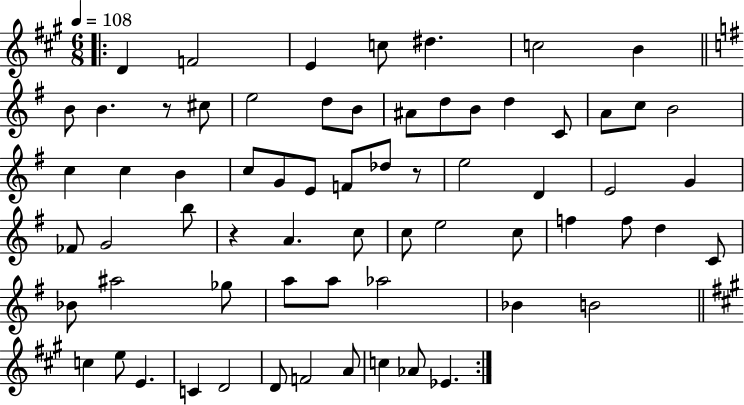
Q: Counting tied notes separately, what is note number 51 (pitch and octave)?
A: Ab5